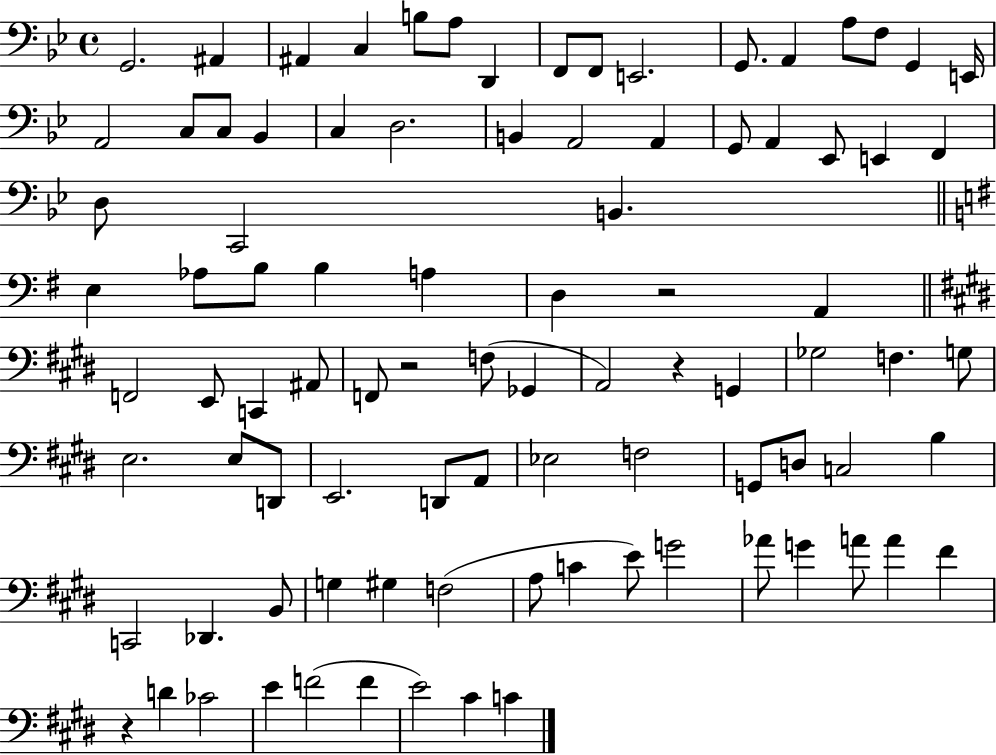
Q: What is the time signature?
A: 4/4